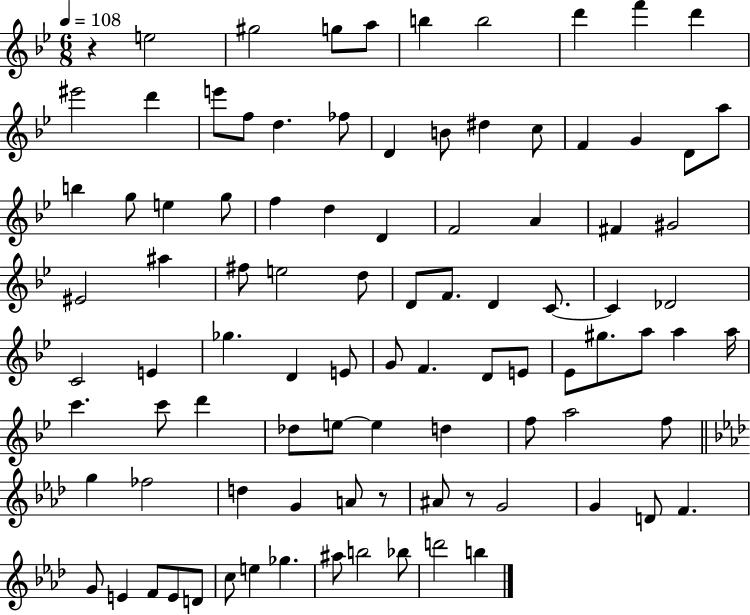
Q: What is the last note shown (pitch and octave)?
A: B5